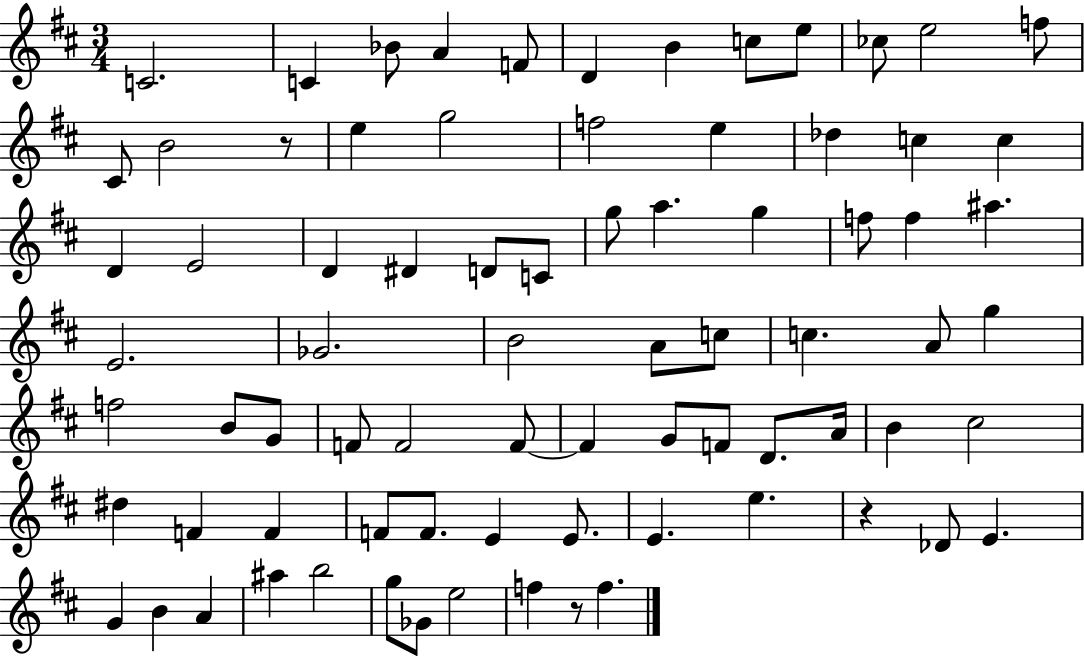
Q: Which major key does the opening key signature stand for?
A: D major